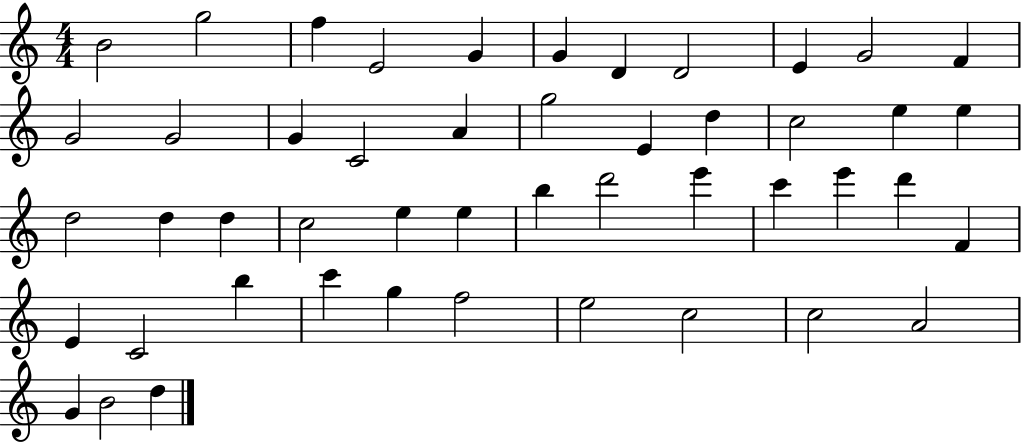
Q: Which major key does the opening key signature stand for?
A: C major